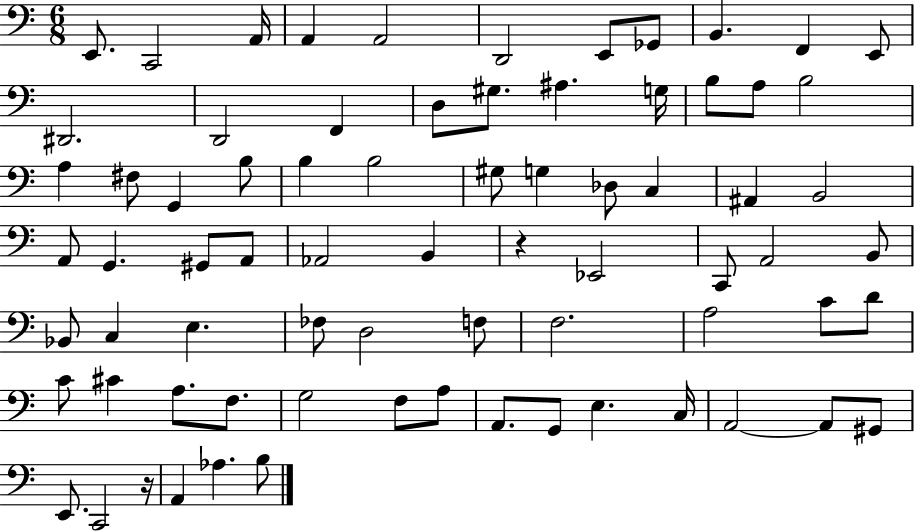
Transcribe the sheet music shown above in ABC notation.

X:1
T:
M:6/8
L:1/8
K:C clef=bass
E,,3/2 C,,4 A,,/2 | A,,2 A,,4 | D,,4 E,, _G,, | B,,3 F,,2 E,, |
^D,,6 | D,,4 F,,2 | D, ^G,3/2 ^A,3 =G,/2 | B, A, B,4 |
A,2 ^F, G,,2 B, | B,2 B,4 | ^G, =G,2 _D, C,2 | ^A,,2 B,,4 |
A,, G,,3 ^G,, A,, | _A,,4 B,,2 | z2 _E,,4 | C,, A,,4 B,, |
_B,, C,2 E,3 | _F, D,4 =F, | F,6 | A,4 C D |
C ^C2 A,3/2 F,3/2 | G,4 F, A, | A,,3/2 G,, E,3 C,/2 | A,,4- A,, ^G,, |
E,,3/2 C,,4 z/2 | A,,2 _A,3 B, |]